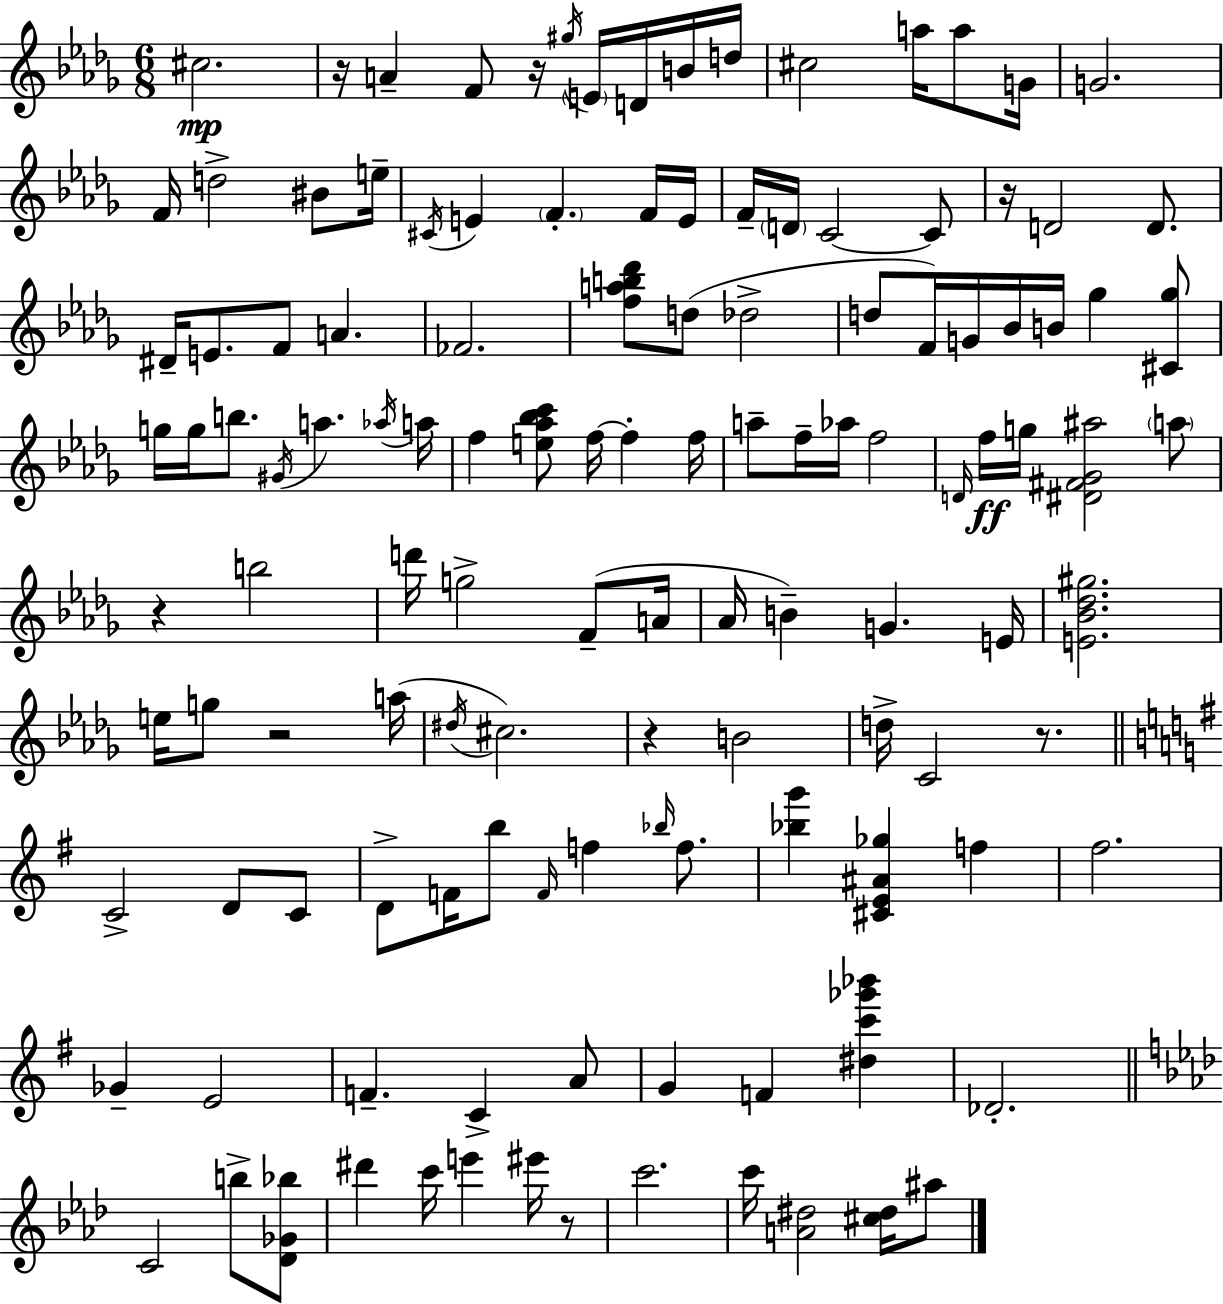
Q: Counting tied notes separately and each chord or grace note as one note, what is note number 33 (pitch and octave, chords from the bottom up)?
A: Fb4